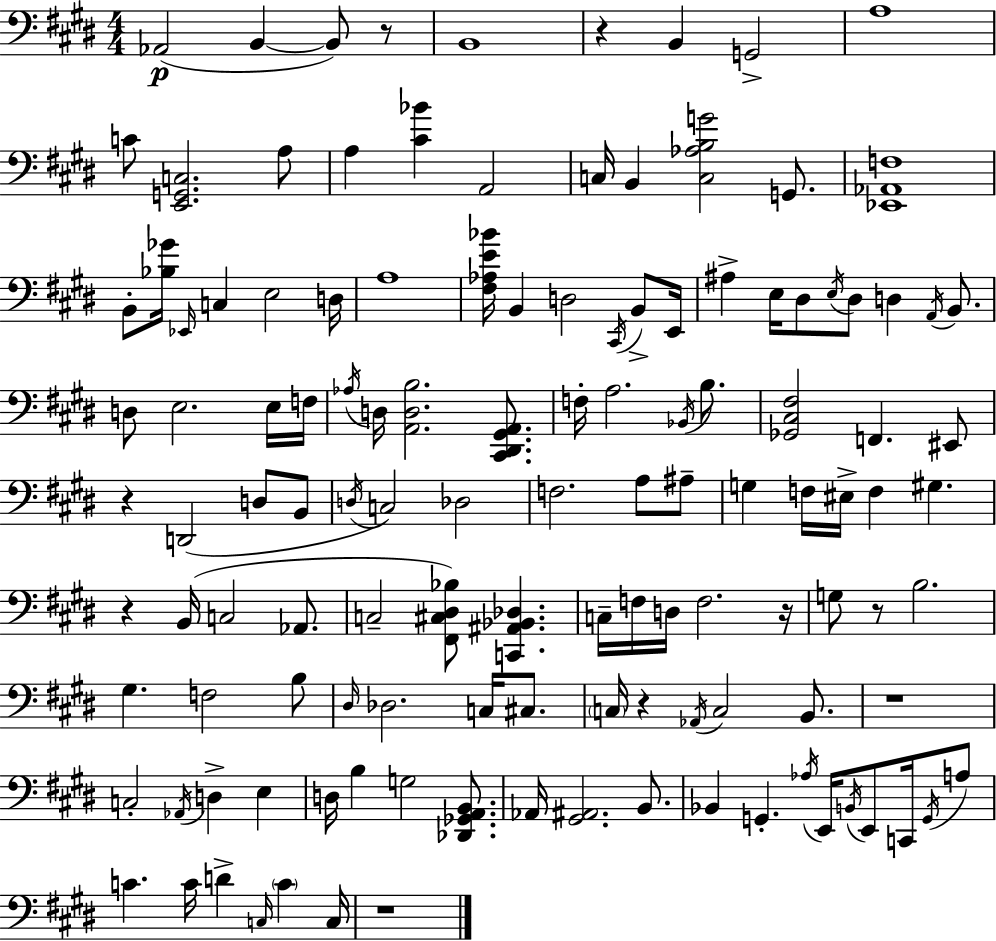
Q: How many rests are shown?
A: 9